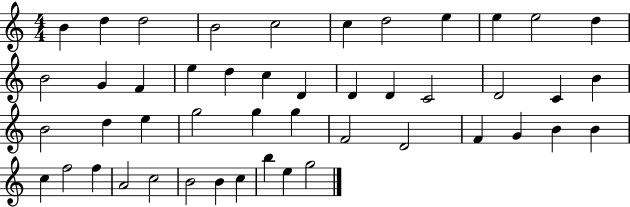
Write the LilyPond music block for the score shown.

{
  \clef treble
  \numericTimeSignature
  \time 4/4
  \key c \major
  b'4 d''4 d''2 | b'2 c''2 | c''4 d''2 e''4 | e''4 e''2 d''4 | \break b'2 g'4 f'4 | e''4 d''4 c''4 d'4 | d'4 d'4 c'2 | d'2 c'4 b'4 | \break b'2 d''4 e''4 | g''2 g''4 g''4 | f'2 d'2 | f'4 g'4 b'4 b'4 | \break c''4 f''2 f''4 | a'2 c''2 | b'2 b'4 c''4 | b''4 e''4 g''2 | \break \bar "|."
}